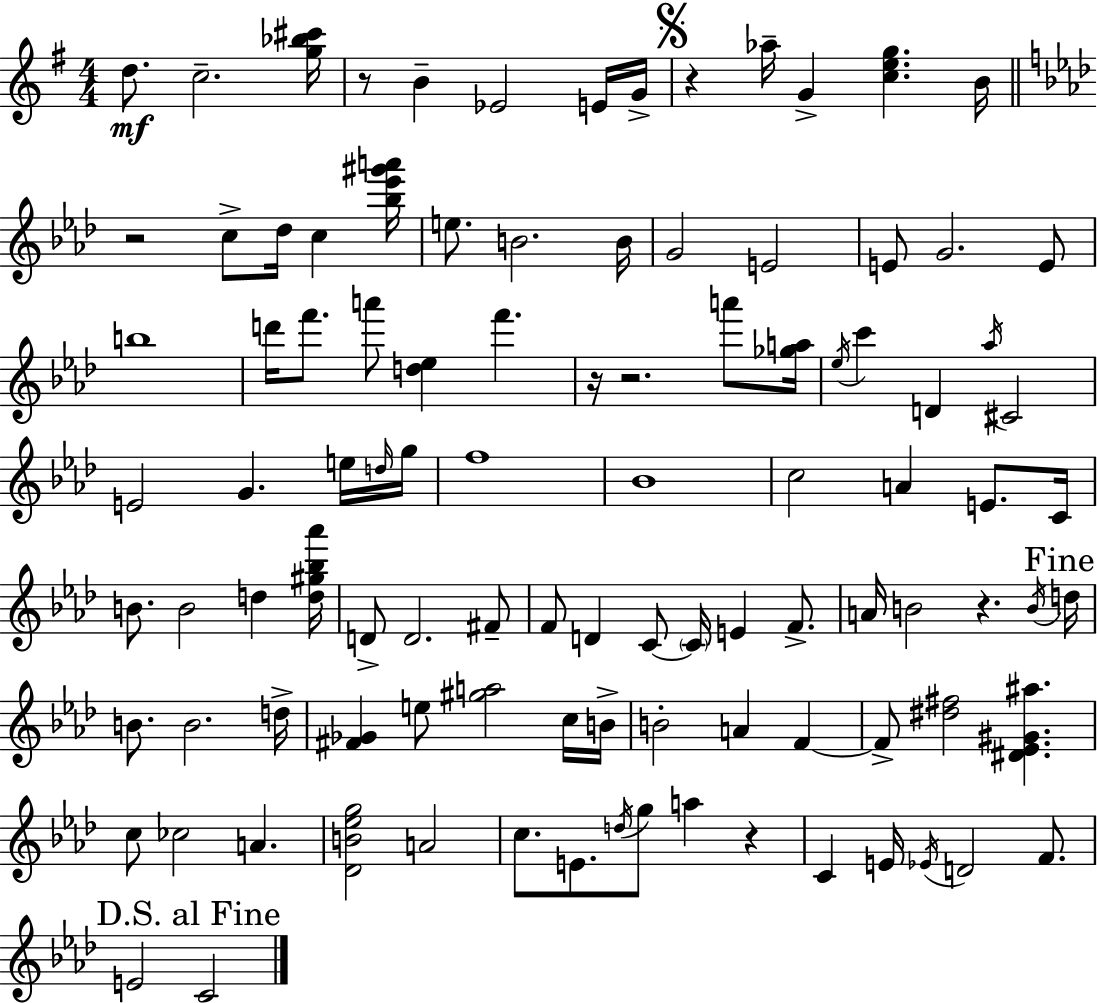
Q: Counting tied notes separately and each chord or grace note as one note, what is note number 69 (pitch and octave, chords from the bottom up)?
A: E5